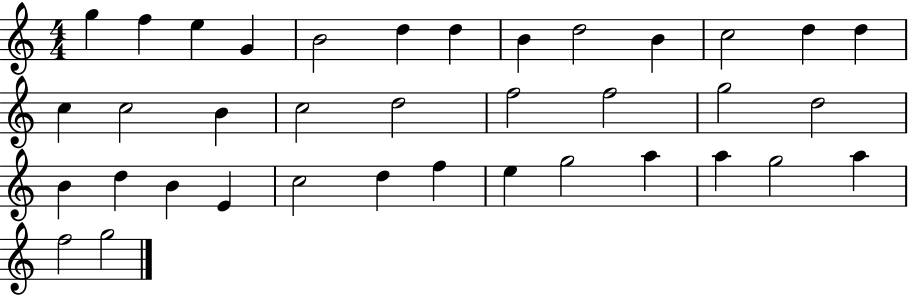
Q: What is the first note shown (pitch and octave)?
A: G5